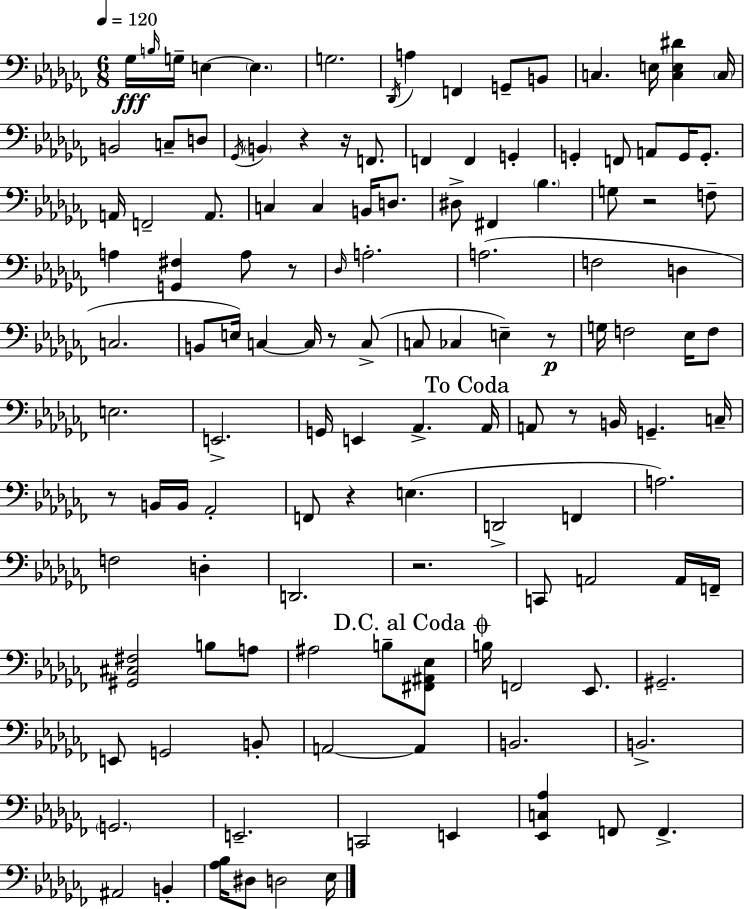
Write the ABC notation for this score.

X:1
T:
M:6/8
L:1/8
Q:1/4=120
K:Abm clef=bass
!fff!G,/2 {=B,/2} !tenuto!=G,/2 =E,2- =E,3 | =G,6 | {/D,,/2} =A,2 =F,,2 !tenuto!=G,, =B,, | =C,3 =E,/2 [=C,=E,^D]2 =C,/2 |
=B,,4 !tenuto!=C, =D, | {/G,,/2} =B,,2 z2 z/2 =F,,3/2 | =F,,2 =F,,2 .=G,,2 | .=G,,2 =F,, =A,, =G,,/2 .=G,,3/2 |
=A,,/2 !tenuto!=F,,4 =A,,3/2 | =C,2 =C,2 =B,,/2 =D,3/2 | !accent!^D, ^F,,2 B,3 | =G, z4 !tenuto!=F, |
=A,2 [=G,,^F,]2 =A, z | {D,/2} .=A,6 | (=A,6 | =F,4 =D,2 |
=C,6 | =B,, =E,/2) =C,2- =C,/2 z (!accent!=C, | =C, _C,2 !tenuto!=E,2) !p!z | =G,/2 =F,4 E,/2 =F, |
=E,6 | !accent!=E,,6 | =G,,/2 =E,,2 !accent!A,,3 A,,/2 "^To Coda"| =A,, z =B,,/2 !tenuto!=G,,3 !tenuto!=C,/2 |
z =B,,/2 =B,,/2 .A,,4 | =F,, z2 (=E,3 | !accent!=D,,4 =F,,2 | =A,6) |
=F,4 .=D,2 | =D,,6 | z6 | =C,, =A,,4 =A,,/2 !tenuto!=F,,/2 |
[^G,,^C,^F,]4 =B, =A, | ^A,4 !tenuto!=B, [^F,,^A,,E,] "^D.C. al Coda"| !coda!=B,/2 =F,,4 E,,3/2 | !tenuto!^G,,6 |
=E,, =G,,4 .=B,, | =A,,4- =A,,2 | =B,,6 | !accent!=B,,6 |
=G,,6 | !tenuto!=E,,6 | =C,,4 =E,,2 | [E,,=C,A,]2 =F,, !accent!=F,,3 |
^A,,4 .=B,,2 | [A,B,]/2 ^D, =D,4 E,/2 |]